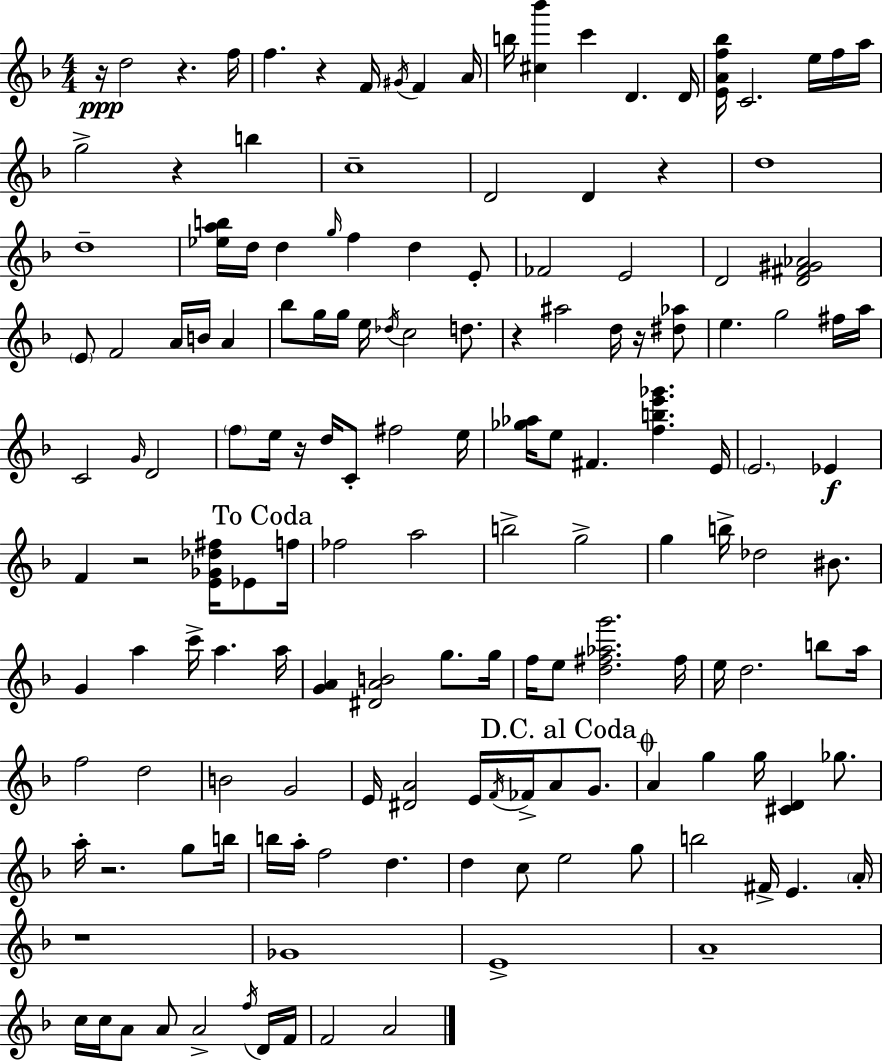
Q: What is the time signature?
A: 4/4